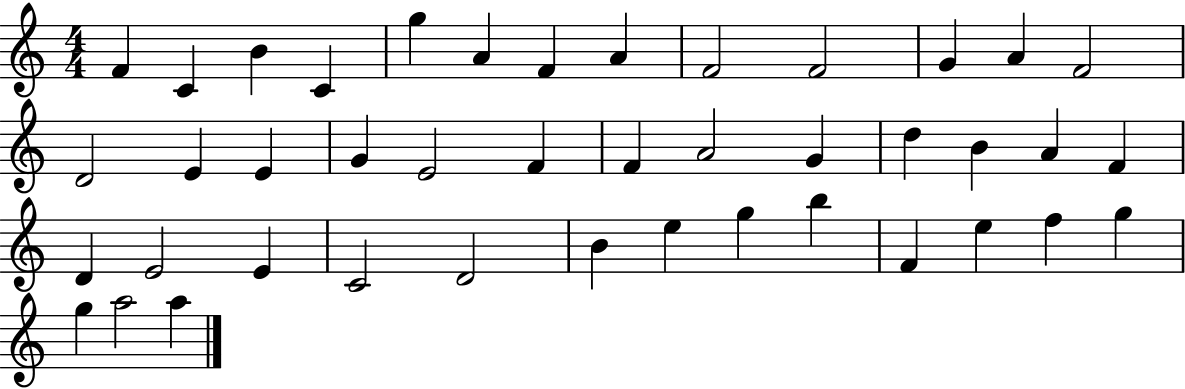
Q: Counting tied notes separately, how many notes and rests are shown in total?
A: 42